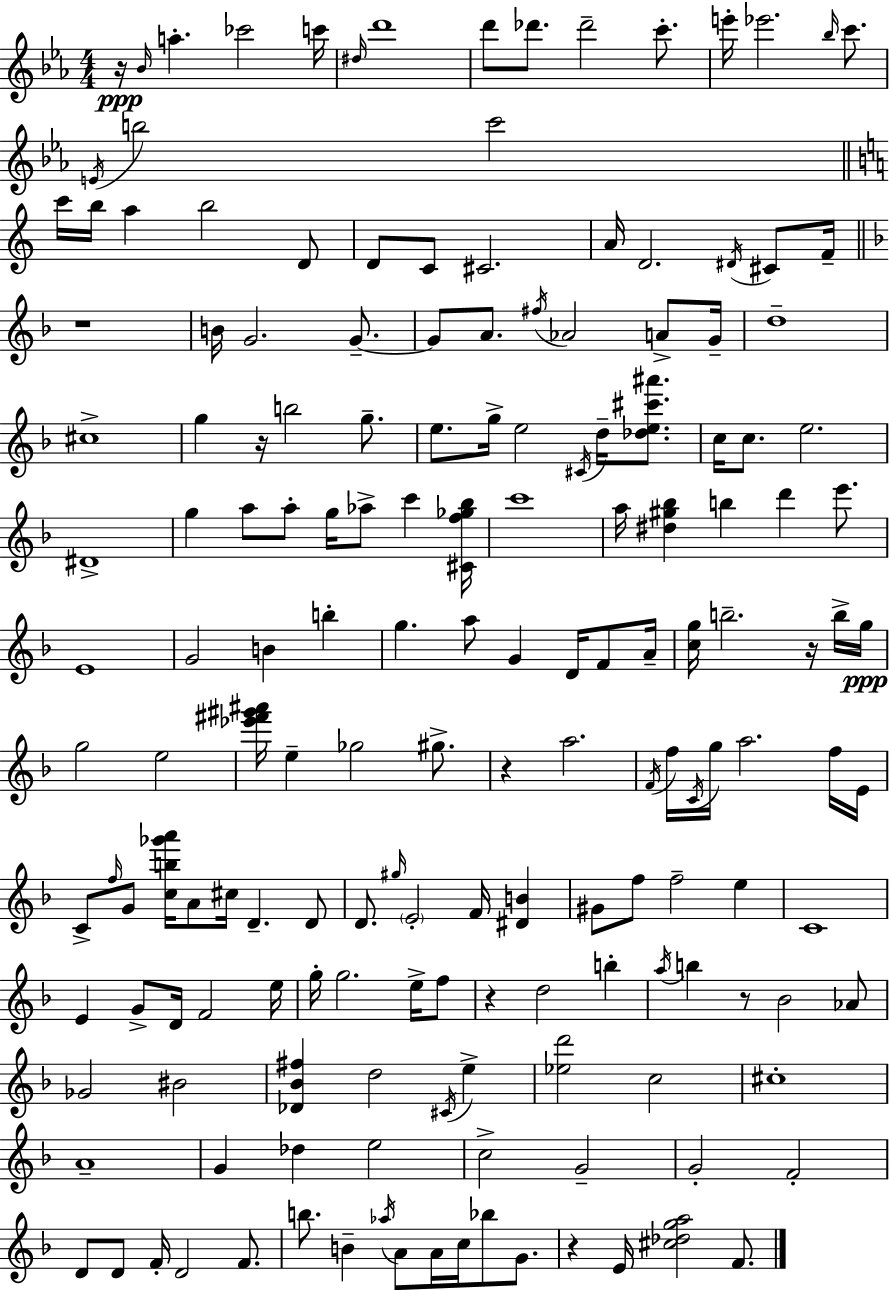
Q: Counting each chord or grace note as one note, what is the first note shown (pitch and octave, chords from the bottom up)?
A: Bb4